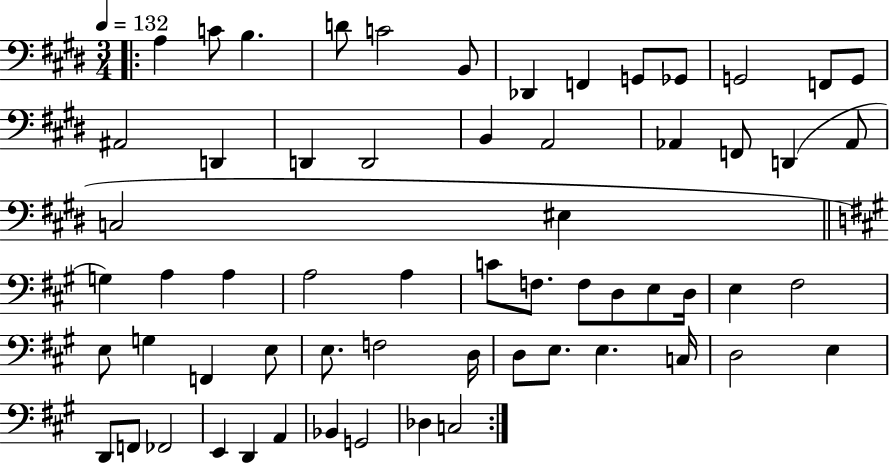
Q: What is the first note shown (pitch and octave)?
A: A3